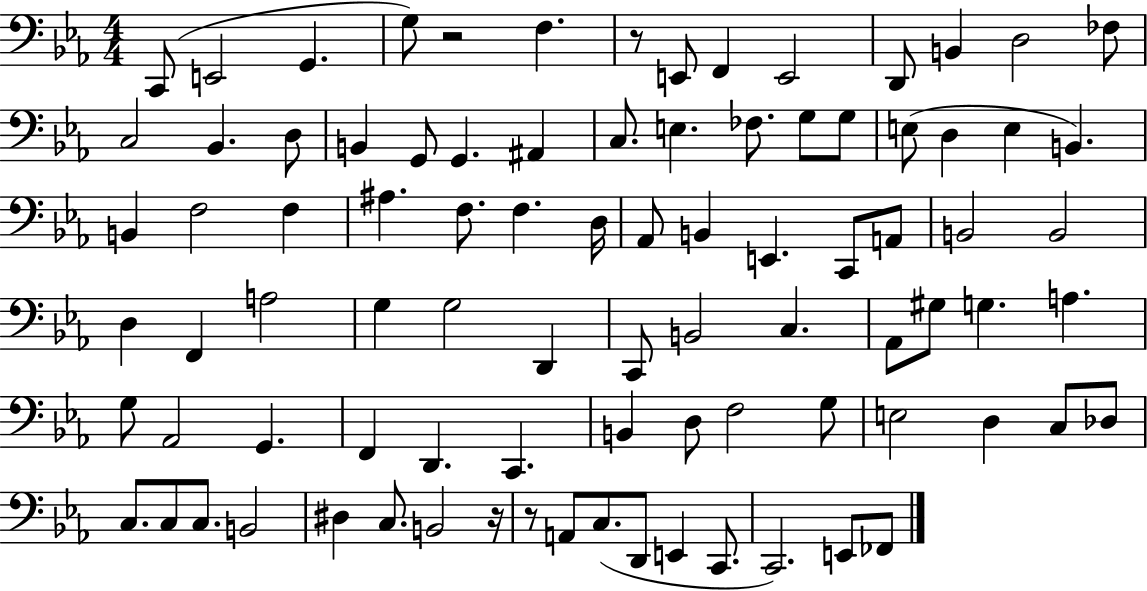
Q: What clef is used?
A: bass